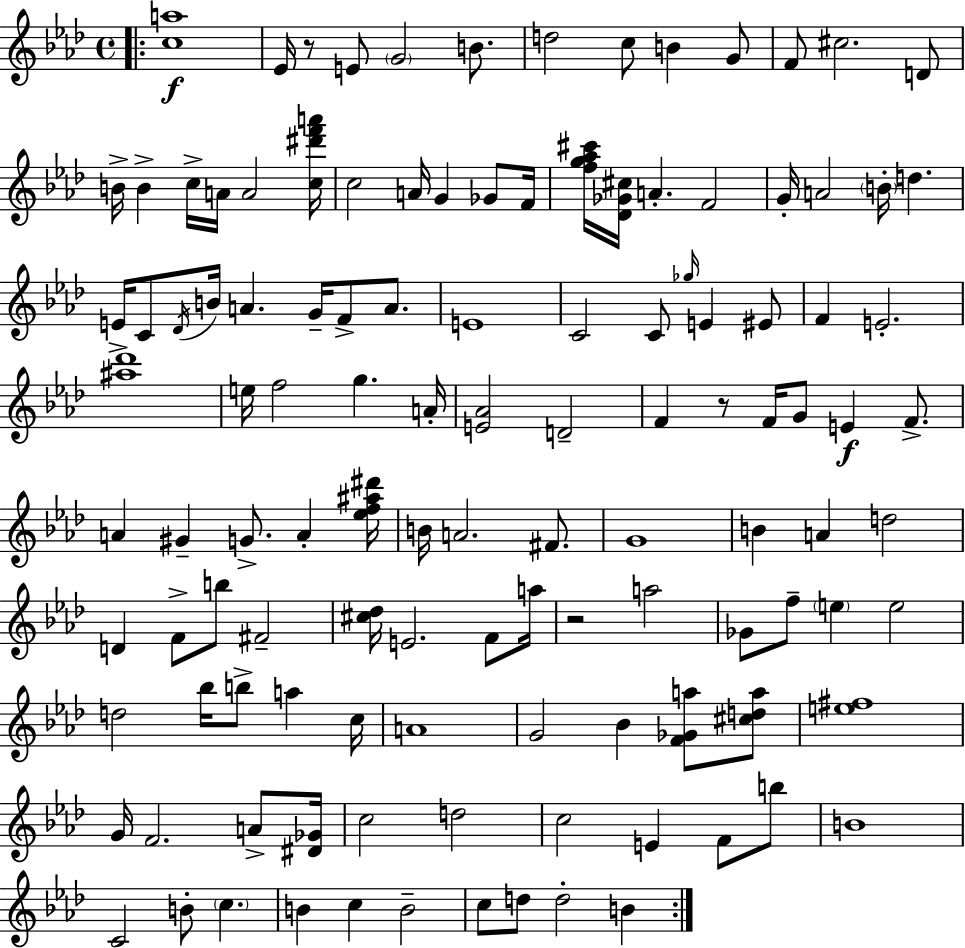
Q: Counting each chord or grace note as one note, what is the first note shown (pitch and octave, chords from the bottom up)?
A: [C5,A5]